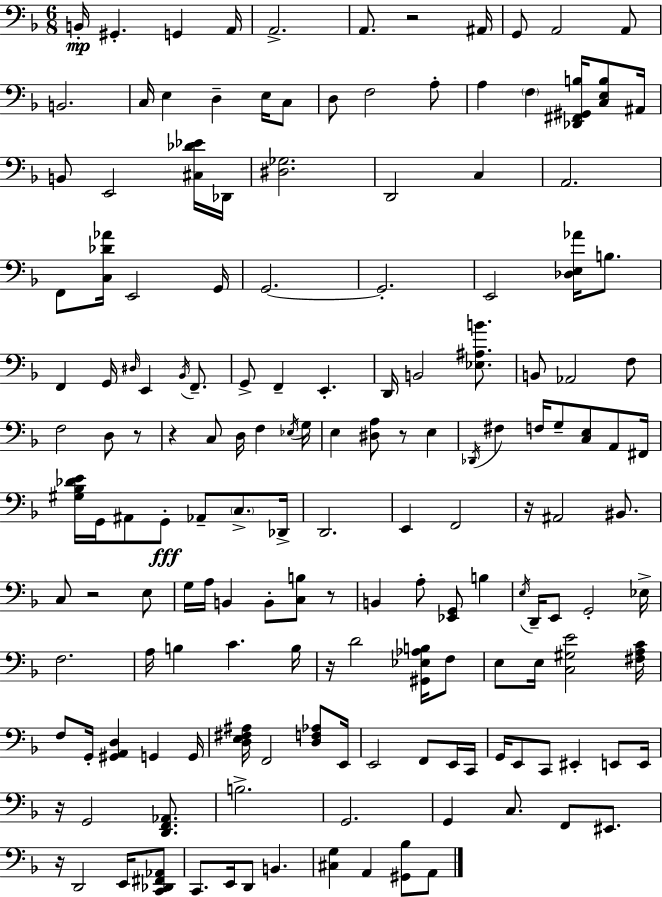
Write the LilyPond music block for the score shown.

{
  \clef bass
  \numericTimeSignature
  \time 6/8
  \key d \minor
  b,16-.\mp gis,4.-. g,4 a,16 | a,2.-> | a,8. r2 ais,16 | g,8 a,2 a,8 | \break b,2. | c16 e4 d4-- e16 c8 | d8 f2 a8-. | a4 \parenthesize f4 <des, fis, gis, b>16 <c e b>8 ais,16 | \break b,8 e,2 <cis des' ees'>16 des,16 | <dis ges>2. | d,2 c4 | a,2. | \break f,8 <c des' aes'>16 e,2 g,16 | g,2.~ | g,2.-. | e,2 <des e aes'>16 b8. | \break f,4 g,16 \grace { dis16 } e,4 \acciaccatura { bes,16 } f,8.-- | g,8-> f,4-- e,4.-. | d,16 b,2 <ees ais b'>8. | b,8 aes,2 f8 | \break f2 d8 r8 | r4 c8 d16 f4 \acciaccatura { ees16 } g16 | e4 <dis a>8 r8 e4 | \acciaccatura { des,16 } fis4 f16 g8-- <c e>8 a,8 fis,16 | \break <gis bes des' e'>16 g,16 ais,8 g,8-.\fff aes,8-- \parenthesize c8.-> des,16-> | d,2. | e,4 f,2 | r16 ais,2 bis,8. | \break c8 r2 e8 | g16 a16 b,4 b,8-. <c b>8 r8 | b,4 a8-. <ees, g,>8 b4 | \acciaccatura { e16 } d,16-- e,8 g,2-. ees16-> | \break f2. | a16 b4 c'4. b16 | r16 d'2 <gis, ees aes b>16 f8 | e8 e16 <c gis e'>2 <fis a c'>16 | \break f8 g,16-. <gis, a, d>4 g,4 g,16 | <d e fis ais>16 f,2 <d f aes>8 e,16 | e,2 f,8 e,16 c,16 | g,16 e,8 c,8 eis,4-. e,8 e,16 | \break r16 g,2 <d, f, aes,>8. | b2.-> | g,2. | g,4 c8. f,8 eis,8. | \break r16 d,2 e,16 <c, des, fis, aes,>8 | c,8. e,16 d,8 b,4. | <cis g>4 a,4 <gis, bes>8 a,8 | \bar "|."
}